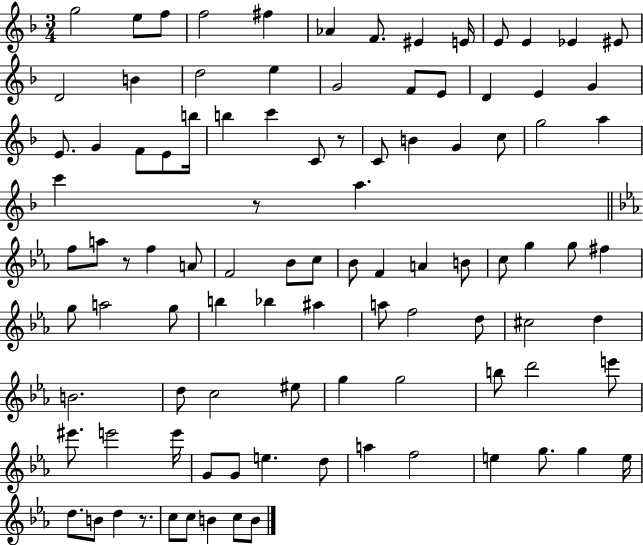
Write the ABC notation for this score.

X:1
T:
M:3/4
L:1/8
K:F
g4 e f | f4 ^f2 | _A2 F3/2 ^E2 =E/2 | E E2 _E2 ^E |
D4 =B2 | d4 e2 | G4 F E | D2 E2 G2 |
E3/2 G2 F E =b/2 | =b2 c'2 C z | C =B2 G2 c | g4 a2 |
c'2 z a3 ||
K:Eb
f =a z f2 =A | F4 B c | B F2 =A2 =B | c g2 g ^f2 |
g =a4 g | =b2 _b2 ^a2 | =a f4 d | ^c4 d2 |
=B6 | d c4 ^e | g2 g4 | =b d'4 =e' |
^e'3/2 =e'4 =e'/2 | G G =e3 d | =a2 f4 | =e2 g3/2 g2 =e/2 |
d3/2 =B d2 z3/2 | c c =B2 c =B |]